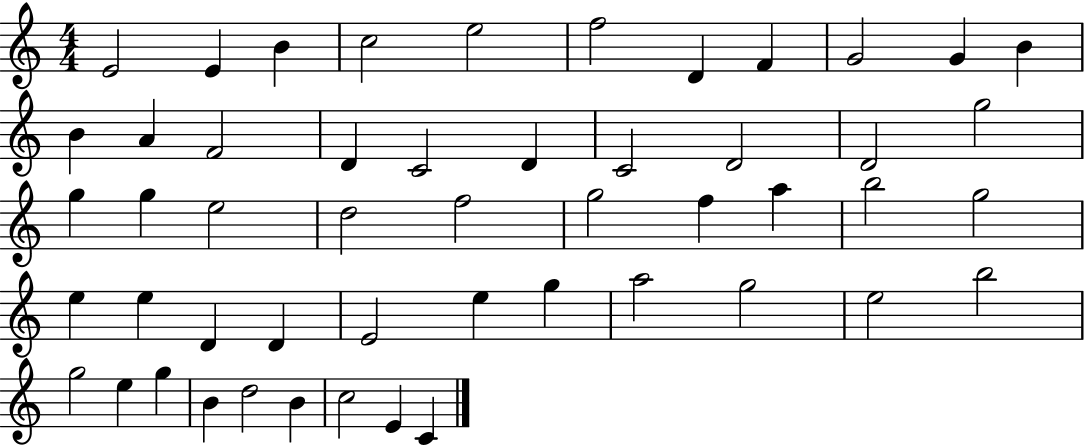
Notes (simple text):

E4/h E4/q B4/q C5/h E5/h F5/h D4/q F4/q G4/h G4/q B4/q B4/q A4/q F4/h D4/q C4/h D4/q C4/h D4/h D4/h G5/h G5/q G5/q E5/h D5/h F5/h G5/h F5/q A5/q B5/h G5/h E5/q E5/q D4/q D4/q E4/h E5/q G5/q A5/h G5/h E5/h B5/h G5/h E5/q G5/q B4/q D5/h B4/q C5/h E4/q C4/q